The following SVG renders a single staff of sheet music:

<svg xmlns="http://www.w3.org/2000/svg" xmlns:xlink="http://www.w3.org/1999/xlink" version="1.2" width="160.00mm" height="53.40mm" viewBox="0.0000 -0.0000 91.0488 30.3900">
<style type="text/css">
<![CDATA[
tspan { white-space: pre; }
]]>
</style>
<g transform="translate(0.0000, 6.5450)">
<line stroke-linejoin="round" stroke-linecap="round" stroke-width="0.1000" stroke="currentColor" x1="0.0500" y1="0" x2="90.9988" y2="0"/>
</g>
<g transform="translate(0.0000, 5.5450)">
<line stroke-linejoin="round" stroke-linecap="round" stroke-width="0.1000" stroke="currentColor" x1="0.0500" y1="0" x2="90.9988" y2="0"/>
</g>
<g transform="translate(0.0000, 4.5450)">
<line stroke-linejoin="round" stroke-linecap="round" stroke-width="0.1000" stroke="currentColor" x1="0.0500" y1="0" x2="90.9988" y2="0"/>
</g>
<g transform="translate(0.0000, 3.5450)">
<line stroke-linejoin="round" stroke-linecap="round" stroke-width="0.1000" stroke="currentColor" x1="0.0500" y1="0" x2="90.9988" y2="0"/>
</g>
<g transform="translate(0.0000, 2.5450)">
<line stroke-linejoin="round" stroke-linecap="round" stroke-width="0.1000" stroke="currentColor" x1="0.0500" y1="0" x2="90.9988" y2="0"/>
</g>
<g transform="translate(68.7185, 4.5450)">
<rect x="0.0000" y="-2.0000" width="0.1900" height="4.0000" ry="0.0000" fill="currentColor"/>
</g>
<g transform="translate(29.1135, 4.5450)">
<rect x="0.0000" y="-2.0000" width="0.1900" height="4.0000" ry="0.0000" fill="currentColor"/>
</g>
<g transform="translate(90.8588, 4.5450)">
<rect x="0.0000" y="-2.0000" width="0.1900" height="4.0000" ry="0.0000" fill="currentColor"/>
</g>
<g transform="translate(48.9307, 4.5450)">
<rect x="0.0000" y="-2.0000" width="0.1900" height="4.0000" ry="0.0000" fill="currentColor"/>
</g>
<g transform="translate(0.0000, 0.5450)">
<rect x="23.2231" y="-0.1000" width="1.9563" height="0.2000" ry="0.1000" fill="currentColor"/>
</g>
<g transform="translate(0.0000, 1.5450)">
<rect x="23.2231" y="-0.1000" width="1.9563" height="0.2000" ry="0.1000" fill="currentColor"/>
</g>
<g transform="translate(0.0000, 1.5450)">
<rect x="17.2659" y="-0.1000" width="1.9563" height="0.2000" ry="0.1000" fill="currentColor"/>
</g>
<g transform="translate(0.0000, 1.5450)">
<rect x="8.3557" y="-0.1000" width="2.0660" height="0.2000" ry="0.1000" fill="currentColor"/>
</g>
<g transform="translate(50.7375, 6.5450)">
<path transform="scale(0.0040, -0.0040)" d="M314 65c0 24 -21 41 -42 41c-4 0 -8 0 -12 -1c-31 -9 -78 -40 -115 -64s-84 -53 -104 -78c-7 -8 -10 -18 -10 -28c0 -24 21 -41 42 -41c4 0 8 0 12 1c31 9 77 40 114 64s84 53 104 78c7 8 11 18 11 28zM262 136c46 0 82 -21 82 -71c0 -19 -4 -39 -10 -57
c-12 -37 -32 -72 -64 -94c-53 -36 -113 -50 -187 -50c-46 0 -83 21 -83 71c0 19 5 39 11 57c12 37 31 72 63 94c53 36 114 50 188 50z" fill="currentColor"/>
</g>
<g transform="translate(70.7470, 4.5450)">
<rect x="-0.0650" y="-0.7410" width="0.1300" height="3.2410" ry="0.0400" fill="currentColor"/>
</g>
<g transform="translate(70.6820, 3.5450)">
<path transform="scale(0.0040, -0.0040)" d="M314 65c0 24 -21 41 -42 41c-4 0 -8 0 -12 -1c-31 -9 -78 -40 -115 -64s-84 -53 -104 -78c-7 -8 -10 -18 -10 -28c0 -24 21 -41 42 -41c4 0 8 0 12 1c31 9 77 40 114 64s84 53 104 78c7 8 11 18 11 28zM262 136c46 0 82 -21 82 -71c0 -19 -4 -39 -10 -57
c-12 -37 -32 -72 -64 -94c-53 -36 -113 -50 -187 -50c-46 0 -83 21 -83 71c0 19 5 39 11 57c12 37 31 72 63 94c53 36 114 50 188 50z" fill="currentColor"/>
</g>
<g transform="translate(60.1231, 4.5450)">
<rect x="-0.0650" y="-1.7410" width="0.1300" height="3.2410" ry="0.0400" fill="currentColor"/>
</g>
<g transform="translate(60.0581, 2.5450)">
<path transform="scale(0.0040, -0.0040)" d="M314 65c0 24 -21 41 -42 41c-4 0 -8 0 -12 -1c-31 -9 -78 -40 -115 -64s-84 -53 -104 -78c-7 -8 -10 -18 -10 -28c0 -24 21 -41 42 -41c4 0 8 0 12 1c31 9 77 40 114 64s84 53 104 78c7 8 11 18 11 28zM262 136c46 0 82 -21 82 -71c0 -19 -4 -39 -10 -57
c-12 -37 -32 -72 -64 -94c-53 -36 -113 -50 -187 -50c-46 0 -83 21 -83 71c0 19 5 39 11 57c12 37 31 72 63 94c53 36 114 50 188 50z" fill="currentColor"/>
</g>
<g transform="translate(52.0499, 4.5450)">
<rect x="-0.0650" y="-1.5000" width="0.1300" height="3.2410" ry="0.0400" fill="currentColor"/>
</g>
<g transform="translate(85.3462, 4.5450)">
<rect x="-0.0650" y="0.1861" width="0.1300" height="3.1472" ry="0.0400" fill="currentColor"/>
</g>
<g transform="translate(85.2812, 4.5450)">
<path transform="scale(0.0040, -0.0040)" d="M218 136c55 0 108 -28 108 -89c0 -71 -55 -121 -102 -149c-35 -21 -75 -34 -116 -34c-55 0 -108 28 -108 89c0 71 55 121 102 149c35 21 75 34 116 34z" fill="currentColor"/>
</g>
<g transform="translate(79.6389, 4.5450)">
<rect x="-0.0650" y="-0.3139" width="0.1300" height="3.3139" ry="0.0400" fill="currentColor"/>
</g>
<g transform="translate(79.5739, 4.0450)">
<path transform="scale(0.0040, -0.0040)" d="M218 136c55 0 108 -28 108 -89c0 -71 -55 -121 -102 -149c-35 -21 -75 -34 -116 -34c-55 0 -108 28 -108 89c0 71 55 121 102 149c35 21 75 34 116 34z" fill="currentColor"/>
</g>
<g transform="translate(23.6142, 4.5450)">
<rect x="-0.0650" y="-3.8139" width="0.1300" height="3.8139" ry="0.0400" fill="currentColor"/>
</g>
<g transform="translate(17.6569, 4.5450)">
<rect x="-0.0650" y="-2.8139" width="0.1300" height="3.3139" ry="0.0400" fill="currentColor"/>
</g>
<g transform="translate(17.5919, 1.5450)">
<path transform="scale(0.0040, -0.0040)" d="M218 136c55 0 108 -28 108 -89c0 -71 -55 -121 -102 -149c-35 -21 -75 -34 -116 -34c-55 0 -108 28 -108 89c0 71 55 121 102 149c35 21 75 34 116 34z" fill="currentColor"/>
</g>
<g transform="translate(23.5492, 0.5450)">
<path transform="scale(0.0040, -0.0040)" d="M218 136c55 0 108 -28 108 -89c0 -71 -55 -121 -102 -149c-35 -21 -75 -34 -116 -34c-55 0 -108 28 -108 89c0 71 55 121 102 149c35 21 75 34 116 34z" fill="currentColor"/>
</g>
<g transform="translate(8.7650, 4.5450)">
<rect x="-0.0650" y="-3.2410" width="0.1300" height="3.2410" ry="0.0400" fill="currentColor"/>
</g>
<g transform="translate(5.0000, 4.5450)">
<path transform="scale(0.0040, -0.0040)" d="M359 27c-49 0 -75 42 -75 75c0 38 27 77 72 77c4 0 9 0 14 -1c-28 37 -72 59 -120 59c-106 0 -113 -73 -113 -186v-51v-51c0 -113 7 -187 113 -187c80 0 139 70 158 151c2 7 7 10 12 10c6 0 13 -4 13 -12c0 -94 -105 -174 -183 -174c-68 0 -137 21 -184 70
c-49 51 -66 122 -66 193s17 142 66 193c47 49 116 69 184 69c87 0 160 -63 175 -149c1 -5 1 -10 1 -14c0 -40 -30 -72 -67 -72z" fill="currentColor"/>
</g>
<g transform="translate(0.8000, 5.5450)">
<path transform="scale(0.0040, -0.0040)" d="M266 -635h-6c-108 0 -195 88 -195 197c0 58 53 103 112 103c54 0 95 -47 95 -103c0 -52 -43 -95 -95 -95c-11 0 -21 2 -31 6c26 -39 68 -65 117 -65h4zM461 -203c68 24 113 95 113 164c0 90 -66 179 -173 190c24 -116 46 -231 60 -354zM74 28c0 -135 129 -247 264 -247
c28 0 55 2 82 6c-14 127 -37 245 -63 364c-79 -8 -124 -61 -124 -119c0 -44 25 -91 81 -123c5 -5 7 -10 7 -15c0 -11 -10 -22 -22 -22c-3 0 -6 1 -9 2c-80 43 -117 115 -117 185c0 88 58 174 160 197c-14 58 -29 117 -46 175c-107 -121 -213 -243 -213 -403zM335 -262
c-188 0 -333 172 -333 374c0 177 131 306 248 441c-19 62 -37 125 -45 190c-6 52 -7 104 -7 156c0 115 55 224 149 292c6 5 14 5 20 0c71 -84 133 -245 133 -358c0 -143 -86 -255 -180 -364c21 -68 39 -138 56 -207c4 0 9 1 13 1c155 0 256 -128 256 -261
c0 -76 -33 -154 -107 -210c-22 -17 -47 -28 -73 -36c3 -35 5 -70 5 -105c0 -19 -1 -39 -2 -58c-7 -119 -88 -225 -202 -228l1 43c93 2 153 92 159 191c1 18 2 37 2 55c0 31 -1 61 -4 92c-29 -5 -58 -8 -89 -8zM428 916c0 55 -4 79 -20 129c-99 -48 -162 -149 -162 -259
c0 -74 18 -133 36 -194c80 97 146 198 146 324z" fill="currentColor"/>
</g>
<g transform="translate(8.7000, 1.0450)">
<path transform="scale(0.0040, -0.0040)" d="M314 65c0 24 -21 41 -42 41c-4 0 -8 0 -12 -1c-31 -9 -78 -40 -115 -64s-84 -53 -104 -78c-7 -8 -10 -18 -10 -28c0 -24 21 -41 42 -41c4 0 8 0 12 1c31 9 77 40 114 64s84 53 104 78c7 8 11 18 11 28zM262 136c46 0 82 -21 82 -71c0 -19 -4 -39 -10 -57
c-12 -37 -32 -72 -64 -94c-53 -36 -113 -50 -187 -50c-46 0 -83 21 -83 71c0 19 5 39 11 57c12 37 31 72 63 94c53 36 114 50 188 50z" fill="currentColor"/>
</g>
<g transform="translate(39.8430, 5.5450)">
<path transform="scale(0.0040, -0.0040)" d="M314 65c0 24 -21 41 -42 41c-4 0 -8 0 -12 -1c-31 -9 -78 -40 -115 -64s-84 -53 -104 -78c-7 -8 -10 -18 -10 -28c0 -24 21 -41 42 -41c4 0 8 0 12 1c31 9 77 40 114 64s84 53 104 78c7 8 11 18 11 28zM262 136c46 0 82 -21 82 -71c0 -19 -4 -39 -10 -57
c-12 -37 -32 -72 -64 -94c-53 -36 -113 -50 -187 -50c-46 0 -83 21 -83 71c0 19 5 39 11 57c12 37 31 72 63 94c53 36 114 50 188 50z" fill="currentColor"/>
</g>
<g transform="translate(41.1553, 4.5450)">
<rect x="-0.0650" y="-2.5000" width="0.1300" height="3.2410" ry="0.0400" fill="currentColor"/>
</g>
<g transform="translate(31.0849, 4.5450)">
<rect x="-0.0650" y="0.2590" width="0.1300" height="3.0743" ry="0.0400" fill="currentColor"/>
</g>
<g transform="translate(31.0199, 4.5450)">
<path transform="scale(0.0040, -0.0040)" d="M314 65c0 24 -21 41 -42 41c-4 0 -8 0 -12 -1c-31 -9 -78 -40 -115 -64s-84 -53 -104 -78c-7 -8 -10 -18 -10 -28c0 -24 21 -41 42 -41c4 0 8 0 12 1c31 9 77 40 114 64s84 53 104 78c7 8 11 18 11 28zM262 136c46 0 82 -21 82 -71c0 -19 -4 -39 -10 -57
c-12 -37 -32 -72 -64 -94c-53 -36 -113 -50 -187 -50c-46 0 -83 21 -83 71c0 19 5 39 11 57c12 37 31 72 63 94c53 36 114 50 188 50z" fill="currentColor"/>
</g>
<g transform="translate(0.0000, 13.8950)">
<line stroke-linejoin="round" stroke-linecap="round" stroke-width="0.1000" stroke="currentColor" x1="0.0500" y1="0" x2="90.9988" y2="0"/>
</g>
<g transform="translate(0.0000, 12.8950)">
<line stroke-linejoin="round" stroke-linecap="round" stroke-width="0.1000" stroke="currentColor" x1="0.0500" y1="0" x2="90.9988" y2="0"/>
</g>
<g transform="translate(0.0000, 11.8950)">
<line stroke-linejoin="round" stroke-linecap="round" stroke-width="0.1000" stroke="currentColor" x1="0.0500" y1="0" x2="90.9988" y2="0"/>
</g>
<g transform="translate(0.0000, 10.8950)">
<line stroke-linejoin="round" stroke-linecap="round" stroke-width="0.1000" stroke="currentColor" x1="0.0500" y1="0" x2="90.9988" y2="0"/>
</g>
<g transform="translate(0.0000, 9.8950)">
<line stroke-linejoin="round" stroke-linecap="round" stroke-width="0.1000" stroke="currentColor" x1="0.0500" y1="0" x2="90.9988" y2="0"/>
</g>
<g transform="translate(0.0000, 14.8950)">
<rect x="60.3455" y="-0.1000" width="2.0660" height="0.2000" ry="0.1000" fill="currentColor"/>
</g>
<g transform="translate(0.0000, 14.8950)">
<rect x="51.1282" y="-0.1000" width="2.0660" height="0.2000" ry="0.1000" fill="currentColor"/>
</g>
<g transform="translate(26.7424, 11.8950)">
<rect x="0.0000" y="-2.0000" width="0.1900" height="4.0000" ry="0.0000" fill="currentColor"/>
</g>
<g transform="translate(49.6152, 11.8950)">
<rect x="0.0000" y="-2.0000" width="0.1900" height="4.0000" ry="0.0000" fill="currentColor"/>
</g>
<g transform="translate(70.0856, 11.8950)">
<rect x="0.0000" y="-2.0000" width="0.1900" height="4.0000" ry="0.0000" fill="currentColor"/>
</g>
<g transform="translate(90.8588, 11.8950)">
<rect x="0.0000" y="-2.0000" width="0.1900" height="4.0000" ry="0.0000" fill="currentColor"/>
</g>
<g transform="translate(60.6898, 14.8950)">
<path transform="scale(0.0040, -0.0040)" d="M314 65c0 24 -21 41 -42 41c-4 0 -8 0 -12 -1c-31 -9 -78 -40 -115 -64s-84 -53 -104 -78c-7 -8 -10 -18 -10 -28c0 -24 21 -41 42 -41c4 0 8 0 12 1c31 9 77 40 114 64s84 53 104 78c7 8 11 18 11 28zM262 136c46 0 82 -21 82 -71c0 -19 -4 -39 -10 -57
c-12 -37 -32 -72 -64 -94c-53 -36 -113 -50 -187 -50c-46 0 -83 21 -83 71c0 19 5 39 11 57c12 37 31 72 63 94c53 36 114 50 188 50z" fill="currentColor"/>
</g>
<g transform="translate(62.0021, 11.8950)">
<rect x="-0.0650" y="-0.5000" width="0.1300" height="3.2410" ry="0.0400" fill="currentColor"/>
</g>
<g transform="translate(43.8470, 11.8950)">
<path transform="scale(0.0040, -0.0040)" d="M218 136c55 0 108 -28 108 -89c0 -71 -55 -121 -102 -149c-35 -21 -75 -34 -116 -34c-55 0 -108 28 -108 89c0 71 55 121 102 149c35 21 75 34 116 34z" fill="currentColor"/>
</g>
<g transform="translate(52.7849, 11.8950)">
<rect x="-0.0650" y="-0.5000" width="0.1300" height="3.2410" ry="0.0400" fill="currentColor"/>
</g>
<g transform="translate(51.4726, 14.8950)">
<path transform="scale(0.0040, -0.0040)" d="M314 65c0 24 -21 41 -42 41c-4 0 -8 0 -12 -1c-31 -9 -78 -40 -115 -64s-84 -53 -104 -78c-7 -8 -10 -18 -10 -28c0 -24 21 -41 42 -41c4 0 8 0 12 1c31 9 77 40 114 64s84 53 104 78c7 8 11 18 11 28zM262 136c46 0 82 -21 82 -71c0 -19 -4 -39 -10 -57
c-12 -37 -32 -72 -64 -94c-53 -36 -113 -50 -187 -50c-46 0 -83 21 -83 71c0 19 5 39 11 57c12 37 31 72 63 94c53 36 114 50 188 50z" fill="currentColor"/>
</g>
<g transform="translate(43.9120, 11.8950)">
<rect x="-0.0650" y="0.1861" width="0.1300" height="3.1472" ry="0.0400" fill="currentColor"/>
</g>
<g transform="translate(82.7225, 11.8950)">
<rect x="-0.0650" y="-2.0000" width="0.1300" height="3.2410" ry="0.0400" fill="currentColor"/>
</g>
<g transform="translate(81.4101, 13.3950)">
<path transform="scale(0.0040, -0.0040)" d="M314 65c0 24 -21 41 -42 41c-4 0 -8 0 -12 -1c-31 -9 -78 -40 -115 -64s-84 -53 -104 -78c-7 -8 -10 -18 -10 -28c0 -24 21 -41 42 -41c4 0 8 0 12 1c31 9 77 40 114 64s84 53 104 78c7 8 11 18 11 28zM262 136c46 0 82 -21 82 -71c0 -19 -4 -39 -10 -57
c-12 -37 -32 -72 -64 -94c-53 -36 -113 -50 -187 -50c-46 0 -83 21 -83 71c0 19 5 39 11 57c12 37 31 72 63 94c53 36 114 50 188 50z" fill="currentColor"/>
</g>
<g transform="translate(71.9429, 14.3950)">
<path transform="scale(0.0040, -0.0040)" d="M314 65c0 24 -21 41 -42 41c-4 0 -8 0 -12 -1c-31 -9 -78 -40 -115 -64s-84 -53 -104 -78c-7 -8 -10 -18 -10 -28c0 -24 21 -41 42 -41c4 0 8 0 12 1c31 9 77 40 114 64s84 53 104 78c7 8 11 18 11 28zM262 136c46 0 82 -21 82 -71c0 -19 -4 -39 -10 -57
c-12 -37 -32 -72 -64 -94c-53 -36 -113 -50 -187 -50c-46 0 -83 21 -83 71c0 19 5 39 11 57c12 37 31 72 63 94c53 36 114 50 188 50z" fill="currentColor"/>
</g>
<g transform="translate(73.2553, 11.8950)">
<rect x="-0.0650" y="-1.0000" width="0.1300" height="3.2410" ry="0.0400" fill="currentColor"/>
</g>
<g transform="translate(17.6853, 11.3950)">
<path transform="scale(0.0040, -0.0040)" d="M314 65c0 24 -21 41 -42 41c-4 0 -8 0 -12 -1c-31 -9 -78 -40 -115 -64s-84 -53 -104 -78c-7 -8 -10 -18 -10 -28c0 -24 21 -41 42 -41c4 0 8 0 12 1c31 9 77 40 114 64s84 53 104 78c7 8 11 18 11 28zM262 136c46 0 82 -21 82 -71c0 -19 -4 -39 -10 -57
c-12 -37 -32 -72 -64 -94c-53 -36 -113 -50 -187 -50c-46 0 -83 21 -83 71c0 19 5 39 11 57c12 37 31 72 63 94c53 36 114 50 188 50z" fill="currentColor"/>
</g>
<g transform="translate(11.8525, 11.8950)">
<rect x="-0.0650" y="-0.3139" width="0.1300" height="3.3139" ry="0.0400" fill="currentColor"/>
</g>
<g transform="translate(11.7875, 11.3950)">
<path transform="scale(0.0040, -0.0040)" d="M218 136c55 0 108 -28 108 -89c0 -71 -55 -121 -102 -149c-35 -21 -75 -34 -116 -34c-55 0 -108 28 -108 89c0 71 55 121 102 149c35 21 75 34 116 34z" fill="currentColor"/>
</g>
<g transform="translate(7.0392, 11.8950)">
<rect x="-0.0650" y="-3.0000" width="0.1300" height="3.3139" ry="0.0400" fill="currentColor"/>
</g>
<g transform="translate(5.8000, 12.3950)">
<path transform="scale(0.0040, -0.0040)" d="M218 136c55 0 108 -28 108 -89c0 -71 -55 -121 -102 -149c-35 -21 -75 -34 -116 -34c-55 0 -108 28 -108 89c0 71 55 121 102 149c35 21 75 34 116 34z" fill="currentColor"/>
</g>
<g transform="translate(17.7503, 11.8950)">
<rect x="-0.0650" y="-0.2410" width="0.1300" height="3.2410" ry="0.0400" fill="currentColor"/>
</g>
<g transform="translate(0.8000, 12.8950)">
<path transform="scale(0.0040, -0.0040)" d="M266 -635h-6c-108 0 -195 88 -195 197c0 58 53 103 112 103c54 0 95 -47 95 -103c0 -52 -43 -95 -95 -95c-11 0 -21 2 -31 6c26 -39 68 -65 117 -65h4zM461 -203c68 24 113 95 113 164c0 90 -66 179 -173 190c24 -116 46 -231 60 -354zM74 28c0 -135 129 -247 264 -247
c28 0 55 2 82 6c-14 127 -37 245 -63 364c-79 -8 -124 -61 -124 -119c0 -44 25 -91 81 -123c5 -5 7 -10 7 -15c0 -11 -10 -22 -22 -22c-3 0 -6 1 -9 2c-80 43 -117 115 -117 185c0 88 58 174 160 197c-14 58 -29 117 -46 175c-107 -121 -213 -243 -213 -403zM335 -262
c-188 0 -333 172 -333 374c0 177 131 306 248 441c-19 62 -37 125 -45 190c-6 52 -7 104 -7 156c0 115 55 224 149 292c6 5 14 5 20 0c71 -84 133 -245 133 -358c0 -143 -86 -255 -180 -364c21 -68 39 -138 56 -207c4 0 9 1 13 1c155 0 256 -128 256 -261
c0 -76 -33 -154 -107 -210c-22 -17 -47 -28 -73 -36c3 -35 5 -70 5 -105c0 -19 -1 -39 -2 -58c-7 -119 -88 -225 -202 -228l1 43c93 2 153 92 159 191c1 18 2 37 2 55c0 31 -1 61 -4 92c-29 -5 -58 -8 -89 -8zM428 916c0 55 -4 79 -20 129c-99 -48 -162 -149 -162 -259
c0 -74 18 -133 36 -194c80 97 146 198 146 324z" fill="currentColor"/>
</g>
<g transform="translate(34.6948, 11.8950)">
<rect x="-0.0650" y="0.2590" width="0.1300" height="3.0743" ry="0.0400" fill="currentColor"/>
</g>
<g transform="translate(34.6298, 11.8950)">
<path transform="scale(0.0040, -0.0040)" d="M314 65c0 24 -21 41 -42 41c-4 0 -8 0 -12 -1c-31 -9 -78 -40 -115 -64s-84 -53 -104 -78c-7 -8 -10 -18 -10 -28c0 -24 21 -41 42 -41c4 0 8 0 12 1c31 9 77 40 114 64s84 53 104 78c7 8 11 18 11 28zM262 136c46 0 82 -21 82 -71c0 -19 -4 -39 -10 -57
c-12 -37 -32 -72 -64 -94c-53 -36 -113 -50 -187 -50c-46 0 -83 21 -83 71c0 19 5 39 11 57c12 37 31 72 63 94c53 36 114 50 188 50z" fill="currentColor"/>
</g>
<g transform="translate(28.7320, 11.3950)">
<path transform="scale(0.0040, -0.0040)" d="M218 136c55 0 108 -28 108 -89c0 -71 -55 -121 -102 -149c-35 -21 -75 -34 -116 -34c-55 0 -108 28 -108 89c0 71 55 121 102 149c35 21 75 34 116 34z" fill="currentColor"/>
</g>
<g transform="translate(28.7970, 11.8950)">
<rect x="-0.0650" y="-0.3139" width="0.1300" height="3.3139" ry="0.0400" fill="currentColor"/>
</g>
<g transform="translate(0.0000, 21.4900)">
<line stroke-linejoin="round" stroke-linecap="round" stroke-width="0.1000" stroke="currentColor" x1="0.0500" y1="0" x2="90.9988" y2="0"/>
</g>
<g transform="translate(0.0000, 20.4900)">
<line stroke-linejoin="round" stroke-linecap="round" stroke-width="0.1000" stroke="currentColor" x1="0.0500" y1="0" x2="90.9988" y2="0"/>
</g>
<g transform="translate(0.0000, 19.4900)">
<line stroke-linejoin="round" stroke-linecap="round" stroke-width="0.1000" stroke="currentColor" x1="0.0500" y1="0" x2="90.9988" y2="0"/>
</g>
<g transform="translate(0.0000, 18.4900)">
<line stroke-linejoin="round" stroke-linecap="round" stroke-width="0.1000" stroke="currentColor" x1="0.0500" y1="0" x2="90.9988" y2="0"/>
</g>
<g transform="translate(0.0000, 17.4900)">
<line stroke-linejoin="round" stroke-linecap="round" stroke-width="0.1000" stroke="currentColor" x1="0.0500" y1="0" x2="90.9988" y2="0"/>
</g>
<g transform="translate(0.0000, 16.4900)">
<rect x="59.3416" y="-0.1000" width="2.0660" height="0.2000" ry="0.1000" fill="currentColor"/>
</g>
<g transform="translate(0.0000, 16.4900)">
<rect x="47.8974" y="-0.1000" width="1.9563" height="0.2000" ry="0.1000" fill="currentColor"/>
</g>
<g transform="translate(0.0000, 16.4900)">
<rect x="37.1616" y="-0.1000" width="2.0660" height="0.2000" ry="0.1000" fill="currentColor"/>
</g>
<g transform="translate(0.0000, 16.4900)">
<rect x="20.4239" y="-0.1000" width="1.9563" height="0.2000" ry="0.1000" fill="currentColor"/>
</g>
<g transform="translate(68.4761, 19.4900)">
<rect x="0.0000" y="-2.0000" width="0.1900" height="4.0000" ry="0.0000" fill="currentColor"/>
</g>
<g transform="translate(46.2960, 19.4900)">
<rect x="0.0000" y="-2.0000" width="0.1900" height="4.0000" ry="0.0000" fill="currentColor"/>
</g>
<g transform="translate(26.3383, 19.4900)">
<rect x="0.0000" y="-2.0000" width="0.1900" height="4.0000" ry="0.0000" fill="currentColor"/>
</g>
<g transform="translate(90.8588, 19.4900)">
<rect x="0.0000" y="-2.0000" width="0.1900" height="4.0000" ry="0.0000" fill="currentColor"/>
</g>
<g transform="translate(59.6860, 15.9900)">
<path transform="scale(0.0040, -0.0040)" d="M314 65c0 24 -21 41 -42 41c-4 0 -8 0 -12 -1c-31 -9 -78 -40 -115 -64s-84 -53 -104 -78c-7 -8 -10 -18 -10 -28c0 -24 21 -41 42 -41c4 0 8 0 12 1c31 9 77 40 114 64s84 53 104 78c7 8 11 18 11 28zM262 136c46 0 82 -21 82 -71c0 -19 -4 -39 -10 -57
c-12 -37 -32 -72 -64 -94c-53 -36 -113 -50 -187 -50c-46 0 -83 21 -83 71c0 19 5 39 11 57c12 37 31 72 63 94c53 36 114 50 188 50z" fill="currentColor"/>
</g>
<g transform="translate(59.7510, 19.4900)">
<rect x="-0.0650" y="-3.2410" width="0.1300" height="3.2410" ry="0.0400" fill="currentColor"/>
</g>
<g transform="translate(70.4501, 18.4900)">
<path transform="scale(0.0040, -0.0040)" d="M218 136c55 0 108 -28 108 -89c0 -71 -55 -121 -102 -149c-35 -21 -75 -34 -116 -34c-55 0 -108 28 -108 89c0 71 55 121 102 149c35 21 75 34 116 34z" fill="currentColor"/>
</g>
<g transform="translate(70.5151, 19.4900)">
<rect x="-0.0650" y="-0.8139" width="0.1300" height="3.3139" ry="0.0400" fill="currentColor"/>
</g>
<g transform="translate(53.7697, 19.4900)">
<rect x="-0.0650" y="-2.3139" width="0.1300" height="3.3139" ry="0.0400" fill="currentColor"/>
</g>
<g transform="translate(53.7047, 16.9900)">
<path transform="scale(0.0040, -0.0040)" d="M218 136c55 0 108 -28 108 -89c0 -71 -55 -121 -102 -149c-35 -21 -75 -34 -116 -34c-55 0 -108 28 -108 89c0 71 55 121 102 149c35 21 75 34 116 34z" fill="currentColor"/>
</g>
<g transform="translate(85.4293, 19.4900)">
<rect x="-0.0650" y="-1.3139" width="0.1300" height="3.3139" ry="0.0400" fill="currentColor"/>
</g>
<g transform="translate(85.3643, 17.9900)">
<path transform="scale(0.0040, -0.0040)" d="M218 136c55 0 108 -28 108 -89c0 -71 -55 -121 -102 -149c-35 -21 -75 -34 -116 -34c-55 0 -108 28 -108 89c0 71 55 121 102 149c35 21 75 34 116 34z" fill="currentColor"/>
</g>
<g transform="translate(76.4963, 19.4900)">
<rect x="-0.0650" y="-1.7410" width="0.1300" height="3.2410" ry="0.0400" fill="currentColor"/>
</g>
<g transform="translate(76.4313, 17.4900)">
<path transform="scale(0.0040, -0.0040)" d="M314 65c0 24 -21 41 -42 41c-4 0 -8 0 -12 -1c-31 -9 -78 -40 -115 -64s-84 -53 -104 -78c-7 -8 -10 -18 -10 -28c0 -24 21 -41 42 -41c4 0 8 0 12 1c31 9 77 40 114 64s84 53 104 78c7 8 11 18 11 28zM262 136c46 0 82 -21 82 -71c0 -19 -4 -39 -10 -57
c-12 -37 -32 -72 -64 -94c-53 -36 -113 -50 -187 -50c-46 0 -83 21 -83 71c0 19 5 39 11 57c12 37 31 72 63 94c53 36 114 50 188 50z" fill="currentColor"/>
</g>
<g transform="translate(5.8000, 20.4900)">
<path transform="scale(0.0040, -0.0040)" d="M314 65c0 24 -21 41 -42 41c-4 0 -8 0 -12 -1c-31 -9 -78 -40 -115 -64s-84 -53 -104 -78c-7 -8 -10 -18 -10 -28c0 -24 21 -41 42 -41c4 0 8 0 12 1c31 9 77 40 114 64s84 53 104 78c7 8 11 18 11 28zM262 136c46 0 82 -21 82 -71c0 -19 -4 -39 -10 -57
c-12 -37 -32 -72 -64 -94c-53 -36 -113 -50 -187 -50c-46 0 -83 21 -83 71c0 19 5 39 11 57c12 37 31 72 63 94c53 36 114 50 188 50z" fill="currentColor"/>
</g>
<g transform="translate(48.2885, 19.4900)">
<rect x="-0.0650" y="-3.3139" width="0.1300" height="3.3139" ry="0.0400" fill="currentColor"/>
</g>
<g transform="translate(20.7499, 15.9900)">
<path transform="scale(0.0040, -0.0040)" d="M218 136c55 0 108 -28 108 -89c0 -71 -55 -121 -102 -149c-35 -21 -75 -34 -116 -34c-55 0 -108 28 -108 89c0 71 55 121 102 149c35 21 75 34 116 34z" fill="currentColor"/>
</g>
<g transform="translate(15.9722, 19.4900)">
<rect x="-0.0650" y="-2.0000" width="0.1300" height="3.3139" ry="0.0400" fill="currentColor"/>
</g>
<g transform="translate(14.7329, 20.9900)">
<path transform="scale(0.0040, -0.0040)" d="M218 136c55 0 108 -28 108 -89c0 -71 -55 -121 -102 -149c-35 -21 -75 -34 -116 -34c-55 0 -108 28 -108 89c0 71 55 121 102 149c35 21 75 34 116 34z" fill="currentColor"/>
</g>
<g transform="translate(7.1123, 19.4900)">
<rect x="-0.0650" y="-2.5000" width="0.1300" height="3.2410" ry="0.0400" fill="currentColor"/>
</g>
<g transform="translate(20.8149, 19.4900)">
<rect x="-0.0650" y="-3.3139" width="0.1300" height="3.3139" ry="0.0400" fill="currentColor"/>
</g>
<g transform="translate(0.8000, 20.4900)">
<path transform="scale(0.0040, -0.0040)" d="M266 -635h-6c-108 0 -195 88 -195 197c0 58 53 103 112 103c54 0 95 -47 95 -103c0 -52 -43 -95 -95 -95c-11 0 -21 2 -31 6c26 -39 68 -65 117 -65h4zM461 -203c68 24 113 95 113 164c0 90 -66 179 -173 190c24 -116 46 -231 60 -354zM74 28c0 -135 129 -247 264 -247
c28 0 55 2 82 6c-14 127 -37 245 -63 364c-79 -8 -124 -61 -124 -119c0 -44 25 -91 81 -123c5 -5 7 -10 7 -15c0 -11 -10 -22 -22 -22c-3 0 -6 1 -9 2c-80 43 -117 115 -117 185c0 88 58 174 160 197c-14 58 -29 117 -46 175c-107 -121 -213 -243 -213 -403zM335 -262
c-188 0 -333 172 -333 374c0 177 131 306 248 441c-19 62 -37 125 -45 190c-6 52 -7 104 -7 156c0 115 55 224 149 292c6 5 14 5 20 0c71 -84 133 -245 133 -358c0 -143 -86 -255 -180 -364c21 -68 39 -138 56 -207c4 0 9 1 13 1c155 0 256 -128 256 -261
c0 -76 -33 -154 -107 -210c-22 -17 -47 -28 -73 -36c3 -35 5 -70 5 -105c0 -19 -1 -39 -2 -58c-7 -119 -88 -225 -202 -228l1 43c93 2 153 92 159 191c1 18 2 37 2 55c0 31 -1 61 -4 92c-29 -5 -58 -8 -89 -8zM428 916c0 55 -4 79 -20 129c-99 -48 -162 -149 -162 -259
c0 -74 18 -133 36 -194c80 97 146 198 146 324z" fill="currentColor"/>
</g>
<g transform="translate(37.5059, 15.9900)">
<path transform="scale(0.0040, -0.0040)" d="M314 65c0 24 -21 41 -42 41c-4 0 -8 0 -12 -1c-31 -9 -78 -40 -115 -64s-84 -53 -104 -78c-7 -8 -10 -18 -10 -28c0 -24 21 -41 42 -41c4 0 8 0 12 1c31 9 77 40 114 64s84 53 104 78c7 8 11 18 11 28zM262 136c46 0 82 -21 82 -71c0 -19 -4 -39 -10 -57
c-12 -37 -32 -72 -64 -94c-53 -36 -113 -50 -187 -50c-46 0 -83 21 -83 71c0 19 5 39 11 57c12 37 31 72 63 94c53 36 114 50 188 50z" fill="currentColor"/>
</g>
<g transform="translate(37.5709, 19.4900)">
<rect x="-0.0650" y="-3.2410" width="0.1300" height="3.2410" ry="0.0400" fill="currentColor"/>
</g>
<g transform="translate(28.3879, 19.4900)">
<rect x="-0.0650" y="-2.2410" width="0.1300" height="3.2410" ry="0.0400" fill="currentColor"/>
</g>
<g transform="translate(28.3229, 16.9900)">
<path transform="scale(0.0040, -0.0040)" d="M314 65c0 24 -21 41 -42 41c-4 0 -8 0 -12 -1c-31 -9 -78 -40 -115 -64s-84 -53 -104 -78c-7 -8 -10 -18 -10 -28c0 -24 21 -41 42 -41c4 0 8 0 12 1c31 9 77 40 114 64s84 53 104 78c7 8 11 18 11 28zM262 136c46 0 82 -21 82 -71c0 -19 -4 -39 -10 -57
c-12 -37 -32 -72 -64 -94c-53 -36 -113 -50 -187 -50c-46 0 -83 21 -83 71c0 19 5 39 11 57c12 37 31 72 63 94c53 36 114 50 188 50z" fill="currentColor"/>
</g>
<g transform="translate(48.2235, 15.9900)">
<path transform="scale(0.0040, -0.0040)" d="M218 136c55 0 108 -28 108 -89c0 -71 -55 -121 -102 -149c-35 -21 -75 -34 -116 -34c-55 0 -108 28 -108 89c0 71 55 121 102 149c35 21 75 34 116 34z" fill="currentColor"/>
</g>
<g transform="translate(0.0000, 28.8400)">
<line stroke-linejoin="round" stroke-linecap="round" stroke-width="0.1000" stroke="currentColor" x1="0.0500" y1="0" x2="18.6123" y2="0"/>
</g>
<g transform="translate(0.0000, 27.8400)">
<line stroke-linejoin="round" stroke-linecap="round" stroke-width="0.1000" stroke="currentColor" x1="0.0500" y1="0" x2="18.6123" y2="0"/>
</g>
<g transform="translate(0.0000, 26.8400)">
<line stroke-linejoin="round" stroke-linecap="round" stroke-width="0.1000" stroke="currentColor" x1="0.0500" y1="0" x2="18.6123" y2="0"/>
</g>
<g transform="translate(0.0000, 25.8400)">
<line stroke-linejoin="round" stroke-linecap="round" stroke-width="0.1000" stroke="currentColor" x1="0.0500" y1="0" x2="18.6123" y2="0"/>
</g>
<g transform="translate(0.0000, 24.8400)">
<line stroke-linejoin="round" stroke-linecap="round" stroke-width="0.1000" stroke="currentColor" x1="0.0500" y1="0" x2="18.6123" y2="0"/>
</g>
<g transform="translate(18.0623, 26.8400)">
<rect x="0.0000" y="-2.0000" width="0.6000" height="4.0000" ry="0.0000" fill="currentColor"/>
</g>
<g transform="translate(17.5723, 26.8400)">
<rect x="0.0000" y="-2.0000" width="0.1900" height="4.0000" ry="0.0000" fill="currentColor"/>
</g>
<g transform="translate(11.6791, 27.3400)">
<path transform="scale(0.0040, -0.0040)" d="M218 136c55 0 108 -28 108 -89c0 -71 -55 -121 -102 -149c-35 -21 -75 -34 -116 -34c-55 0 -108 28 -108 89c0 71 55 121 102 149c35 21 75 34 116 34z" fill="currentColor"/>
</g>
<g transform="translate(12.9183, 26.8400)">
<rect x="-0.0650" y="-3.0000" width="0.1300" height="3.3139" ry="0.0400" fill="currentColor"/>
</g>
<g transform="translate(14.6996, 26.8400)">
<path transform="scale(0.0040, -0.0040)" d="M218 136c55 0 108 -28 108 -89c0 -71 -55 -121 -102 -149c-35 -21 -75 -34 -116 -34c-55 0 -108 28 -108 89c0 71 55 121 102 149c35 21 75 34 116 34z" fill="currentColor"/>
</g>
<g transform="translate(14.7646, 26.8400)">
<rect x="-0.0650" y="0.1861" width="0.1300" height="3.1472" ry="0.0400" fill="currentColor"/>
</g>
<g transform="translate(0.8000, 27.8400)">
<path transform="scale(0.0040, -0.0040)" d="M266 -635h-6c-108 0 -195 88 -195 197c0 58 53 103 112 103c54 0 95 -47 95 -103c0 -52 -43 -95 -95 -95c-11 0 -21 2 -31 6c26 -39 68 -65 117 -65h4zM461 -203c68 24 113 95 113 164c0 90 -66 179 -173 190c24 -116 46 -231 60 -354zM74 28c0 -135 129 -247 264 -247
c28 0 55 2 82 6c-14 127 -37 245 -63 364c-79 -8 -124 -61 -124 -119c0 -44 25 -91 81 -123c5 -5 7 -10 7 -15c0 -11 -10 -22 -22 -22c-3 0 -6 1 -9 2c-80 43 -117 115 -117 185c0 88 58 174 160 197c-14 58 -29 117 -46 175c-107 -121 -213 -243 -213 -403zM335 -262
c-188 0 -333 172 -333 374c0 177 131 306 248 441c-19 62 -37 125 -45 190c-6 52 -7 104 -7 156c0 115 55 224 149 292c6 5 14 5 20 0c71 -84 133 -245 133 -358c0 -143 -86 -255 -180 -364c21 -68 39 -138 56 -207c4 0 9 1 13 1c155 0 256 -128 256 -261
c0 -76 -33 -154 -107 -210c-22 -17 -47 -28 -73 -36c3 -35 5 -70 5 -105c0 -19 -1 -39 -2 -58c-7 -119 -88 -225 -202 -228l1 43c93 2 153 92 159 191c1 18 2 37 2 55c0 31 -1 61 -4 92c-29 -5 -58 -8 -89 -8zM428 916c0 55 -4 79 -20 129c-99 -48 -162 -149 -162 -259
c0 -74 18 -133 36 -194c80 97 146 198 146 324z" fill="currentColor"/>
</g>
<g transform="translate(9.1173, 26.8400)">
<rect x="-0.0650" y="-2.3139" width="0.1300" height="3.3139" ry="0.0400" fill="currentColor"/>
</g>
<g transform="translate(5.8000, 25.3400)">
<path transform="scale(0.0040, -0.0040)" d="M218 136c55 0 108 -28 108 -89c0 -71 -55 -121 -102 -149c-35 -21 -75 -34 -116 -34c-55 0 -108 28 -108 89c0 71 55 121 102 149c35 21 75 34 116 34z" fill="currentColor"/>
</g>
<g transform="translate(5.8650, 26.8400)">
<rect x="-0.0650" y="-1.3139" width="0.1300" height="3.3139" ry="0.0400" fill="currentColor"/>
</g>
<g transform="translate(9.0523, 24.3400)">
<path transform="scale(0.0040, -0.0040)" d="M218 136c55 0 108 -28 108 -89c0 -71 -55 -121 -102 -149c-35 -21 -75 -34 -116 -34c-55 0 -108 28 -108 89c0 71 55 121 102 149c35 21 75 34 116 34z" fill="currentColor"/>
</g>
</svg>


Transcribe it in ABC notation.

X:1
T:
M:C
L:1/8
K:C
b4 a2 c'2 | B4 G4 | E4 f4 | d4 c2 B2 |
A2 c2 c4 | c2 B4 B2 | C4 C4 | D4 F4 |
G4 F2 b2 | g4 b4 | b2 g2 b4 | d2 f4 e2 |
e2 g2 A2 B2 |]